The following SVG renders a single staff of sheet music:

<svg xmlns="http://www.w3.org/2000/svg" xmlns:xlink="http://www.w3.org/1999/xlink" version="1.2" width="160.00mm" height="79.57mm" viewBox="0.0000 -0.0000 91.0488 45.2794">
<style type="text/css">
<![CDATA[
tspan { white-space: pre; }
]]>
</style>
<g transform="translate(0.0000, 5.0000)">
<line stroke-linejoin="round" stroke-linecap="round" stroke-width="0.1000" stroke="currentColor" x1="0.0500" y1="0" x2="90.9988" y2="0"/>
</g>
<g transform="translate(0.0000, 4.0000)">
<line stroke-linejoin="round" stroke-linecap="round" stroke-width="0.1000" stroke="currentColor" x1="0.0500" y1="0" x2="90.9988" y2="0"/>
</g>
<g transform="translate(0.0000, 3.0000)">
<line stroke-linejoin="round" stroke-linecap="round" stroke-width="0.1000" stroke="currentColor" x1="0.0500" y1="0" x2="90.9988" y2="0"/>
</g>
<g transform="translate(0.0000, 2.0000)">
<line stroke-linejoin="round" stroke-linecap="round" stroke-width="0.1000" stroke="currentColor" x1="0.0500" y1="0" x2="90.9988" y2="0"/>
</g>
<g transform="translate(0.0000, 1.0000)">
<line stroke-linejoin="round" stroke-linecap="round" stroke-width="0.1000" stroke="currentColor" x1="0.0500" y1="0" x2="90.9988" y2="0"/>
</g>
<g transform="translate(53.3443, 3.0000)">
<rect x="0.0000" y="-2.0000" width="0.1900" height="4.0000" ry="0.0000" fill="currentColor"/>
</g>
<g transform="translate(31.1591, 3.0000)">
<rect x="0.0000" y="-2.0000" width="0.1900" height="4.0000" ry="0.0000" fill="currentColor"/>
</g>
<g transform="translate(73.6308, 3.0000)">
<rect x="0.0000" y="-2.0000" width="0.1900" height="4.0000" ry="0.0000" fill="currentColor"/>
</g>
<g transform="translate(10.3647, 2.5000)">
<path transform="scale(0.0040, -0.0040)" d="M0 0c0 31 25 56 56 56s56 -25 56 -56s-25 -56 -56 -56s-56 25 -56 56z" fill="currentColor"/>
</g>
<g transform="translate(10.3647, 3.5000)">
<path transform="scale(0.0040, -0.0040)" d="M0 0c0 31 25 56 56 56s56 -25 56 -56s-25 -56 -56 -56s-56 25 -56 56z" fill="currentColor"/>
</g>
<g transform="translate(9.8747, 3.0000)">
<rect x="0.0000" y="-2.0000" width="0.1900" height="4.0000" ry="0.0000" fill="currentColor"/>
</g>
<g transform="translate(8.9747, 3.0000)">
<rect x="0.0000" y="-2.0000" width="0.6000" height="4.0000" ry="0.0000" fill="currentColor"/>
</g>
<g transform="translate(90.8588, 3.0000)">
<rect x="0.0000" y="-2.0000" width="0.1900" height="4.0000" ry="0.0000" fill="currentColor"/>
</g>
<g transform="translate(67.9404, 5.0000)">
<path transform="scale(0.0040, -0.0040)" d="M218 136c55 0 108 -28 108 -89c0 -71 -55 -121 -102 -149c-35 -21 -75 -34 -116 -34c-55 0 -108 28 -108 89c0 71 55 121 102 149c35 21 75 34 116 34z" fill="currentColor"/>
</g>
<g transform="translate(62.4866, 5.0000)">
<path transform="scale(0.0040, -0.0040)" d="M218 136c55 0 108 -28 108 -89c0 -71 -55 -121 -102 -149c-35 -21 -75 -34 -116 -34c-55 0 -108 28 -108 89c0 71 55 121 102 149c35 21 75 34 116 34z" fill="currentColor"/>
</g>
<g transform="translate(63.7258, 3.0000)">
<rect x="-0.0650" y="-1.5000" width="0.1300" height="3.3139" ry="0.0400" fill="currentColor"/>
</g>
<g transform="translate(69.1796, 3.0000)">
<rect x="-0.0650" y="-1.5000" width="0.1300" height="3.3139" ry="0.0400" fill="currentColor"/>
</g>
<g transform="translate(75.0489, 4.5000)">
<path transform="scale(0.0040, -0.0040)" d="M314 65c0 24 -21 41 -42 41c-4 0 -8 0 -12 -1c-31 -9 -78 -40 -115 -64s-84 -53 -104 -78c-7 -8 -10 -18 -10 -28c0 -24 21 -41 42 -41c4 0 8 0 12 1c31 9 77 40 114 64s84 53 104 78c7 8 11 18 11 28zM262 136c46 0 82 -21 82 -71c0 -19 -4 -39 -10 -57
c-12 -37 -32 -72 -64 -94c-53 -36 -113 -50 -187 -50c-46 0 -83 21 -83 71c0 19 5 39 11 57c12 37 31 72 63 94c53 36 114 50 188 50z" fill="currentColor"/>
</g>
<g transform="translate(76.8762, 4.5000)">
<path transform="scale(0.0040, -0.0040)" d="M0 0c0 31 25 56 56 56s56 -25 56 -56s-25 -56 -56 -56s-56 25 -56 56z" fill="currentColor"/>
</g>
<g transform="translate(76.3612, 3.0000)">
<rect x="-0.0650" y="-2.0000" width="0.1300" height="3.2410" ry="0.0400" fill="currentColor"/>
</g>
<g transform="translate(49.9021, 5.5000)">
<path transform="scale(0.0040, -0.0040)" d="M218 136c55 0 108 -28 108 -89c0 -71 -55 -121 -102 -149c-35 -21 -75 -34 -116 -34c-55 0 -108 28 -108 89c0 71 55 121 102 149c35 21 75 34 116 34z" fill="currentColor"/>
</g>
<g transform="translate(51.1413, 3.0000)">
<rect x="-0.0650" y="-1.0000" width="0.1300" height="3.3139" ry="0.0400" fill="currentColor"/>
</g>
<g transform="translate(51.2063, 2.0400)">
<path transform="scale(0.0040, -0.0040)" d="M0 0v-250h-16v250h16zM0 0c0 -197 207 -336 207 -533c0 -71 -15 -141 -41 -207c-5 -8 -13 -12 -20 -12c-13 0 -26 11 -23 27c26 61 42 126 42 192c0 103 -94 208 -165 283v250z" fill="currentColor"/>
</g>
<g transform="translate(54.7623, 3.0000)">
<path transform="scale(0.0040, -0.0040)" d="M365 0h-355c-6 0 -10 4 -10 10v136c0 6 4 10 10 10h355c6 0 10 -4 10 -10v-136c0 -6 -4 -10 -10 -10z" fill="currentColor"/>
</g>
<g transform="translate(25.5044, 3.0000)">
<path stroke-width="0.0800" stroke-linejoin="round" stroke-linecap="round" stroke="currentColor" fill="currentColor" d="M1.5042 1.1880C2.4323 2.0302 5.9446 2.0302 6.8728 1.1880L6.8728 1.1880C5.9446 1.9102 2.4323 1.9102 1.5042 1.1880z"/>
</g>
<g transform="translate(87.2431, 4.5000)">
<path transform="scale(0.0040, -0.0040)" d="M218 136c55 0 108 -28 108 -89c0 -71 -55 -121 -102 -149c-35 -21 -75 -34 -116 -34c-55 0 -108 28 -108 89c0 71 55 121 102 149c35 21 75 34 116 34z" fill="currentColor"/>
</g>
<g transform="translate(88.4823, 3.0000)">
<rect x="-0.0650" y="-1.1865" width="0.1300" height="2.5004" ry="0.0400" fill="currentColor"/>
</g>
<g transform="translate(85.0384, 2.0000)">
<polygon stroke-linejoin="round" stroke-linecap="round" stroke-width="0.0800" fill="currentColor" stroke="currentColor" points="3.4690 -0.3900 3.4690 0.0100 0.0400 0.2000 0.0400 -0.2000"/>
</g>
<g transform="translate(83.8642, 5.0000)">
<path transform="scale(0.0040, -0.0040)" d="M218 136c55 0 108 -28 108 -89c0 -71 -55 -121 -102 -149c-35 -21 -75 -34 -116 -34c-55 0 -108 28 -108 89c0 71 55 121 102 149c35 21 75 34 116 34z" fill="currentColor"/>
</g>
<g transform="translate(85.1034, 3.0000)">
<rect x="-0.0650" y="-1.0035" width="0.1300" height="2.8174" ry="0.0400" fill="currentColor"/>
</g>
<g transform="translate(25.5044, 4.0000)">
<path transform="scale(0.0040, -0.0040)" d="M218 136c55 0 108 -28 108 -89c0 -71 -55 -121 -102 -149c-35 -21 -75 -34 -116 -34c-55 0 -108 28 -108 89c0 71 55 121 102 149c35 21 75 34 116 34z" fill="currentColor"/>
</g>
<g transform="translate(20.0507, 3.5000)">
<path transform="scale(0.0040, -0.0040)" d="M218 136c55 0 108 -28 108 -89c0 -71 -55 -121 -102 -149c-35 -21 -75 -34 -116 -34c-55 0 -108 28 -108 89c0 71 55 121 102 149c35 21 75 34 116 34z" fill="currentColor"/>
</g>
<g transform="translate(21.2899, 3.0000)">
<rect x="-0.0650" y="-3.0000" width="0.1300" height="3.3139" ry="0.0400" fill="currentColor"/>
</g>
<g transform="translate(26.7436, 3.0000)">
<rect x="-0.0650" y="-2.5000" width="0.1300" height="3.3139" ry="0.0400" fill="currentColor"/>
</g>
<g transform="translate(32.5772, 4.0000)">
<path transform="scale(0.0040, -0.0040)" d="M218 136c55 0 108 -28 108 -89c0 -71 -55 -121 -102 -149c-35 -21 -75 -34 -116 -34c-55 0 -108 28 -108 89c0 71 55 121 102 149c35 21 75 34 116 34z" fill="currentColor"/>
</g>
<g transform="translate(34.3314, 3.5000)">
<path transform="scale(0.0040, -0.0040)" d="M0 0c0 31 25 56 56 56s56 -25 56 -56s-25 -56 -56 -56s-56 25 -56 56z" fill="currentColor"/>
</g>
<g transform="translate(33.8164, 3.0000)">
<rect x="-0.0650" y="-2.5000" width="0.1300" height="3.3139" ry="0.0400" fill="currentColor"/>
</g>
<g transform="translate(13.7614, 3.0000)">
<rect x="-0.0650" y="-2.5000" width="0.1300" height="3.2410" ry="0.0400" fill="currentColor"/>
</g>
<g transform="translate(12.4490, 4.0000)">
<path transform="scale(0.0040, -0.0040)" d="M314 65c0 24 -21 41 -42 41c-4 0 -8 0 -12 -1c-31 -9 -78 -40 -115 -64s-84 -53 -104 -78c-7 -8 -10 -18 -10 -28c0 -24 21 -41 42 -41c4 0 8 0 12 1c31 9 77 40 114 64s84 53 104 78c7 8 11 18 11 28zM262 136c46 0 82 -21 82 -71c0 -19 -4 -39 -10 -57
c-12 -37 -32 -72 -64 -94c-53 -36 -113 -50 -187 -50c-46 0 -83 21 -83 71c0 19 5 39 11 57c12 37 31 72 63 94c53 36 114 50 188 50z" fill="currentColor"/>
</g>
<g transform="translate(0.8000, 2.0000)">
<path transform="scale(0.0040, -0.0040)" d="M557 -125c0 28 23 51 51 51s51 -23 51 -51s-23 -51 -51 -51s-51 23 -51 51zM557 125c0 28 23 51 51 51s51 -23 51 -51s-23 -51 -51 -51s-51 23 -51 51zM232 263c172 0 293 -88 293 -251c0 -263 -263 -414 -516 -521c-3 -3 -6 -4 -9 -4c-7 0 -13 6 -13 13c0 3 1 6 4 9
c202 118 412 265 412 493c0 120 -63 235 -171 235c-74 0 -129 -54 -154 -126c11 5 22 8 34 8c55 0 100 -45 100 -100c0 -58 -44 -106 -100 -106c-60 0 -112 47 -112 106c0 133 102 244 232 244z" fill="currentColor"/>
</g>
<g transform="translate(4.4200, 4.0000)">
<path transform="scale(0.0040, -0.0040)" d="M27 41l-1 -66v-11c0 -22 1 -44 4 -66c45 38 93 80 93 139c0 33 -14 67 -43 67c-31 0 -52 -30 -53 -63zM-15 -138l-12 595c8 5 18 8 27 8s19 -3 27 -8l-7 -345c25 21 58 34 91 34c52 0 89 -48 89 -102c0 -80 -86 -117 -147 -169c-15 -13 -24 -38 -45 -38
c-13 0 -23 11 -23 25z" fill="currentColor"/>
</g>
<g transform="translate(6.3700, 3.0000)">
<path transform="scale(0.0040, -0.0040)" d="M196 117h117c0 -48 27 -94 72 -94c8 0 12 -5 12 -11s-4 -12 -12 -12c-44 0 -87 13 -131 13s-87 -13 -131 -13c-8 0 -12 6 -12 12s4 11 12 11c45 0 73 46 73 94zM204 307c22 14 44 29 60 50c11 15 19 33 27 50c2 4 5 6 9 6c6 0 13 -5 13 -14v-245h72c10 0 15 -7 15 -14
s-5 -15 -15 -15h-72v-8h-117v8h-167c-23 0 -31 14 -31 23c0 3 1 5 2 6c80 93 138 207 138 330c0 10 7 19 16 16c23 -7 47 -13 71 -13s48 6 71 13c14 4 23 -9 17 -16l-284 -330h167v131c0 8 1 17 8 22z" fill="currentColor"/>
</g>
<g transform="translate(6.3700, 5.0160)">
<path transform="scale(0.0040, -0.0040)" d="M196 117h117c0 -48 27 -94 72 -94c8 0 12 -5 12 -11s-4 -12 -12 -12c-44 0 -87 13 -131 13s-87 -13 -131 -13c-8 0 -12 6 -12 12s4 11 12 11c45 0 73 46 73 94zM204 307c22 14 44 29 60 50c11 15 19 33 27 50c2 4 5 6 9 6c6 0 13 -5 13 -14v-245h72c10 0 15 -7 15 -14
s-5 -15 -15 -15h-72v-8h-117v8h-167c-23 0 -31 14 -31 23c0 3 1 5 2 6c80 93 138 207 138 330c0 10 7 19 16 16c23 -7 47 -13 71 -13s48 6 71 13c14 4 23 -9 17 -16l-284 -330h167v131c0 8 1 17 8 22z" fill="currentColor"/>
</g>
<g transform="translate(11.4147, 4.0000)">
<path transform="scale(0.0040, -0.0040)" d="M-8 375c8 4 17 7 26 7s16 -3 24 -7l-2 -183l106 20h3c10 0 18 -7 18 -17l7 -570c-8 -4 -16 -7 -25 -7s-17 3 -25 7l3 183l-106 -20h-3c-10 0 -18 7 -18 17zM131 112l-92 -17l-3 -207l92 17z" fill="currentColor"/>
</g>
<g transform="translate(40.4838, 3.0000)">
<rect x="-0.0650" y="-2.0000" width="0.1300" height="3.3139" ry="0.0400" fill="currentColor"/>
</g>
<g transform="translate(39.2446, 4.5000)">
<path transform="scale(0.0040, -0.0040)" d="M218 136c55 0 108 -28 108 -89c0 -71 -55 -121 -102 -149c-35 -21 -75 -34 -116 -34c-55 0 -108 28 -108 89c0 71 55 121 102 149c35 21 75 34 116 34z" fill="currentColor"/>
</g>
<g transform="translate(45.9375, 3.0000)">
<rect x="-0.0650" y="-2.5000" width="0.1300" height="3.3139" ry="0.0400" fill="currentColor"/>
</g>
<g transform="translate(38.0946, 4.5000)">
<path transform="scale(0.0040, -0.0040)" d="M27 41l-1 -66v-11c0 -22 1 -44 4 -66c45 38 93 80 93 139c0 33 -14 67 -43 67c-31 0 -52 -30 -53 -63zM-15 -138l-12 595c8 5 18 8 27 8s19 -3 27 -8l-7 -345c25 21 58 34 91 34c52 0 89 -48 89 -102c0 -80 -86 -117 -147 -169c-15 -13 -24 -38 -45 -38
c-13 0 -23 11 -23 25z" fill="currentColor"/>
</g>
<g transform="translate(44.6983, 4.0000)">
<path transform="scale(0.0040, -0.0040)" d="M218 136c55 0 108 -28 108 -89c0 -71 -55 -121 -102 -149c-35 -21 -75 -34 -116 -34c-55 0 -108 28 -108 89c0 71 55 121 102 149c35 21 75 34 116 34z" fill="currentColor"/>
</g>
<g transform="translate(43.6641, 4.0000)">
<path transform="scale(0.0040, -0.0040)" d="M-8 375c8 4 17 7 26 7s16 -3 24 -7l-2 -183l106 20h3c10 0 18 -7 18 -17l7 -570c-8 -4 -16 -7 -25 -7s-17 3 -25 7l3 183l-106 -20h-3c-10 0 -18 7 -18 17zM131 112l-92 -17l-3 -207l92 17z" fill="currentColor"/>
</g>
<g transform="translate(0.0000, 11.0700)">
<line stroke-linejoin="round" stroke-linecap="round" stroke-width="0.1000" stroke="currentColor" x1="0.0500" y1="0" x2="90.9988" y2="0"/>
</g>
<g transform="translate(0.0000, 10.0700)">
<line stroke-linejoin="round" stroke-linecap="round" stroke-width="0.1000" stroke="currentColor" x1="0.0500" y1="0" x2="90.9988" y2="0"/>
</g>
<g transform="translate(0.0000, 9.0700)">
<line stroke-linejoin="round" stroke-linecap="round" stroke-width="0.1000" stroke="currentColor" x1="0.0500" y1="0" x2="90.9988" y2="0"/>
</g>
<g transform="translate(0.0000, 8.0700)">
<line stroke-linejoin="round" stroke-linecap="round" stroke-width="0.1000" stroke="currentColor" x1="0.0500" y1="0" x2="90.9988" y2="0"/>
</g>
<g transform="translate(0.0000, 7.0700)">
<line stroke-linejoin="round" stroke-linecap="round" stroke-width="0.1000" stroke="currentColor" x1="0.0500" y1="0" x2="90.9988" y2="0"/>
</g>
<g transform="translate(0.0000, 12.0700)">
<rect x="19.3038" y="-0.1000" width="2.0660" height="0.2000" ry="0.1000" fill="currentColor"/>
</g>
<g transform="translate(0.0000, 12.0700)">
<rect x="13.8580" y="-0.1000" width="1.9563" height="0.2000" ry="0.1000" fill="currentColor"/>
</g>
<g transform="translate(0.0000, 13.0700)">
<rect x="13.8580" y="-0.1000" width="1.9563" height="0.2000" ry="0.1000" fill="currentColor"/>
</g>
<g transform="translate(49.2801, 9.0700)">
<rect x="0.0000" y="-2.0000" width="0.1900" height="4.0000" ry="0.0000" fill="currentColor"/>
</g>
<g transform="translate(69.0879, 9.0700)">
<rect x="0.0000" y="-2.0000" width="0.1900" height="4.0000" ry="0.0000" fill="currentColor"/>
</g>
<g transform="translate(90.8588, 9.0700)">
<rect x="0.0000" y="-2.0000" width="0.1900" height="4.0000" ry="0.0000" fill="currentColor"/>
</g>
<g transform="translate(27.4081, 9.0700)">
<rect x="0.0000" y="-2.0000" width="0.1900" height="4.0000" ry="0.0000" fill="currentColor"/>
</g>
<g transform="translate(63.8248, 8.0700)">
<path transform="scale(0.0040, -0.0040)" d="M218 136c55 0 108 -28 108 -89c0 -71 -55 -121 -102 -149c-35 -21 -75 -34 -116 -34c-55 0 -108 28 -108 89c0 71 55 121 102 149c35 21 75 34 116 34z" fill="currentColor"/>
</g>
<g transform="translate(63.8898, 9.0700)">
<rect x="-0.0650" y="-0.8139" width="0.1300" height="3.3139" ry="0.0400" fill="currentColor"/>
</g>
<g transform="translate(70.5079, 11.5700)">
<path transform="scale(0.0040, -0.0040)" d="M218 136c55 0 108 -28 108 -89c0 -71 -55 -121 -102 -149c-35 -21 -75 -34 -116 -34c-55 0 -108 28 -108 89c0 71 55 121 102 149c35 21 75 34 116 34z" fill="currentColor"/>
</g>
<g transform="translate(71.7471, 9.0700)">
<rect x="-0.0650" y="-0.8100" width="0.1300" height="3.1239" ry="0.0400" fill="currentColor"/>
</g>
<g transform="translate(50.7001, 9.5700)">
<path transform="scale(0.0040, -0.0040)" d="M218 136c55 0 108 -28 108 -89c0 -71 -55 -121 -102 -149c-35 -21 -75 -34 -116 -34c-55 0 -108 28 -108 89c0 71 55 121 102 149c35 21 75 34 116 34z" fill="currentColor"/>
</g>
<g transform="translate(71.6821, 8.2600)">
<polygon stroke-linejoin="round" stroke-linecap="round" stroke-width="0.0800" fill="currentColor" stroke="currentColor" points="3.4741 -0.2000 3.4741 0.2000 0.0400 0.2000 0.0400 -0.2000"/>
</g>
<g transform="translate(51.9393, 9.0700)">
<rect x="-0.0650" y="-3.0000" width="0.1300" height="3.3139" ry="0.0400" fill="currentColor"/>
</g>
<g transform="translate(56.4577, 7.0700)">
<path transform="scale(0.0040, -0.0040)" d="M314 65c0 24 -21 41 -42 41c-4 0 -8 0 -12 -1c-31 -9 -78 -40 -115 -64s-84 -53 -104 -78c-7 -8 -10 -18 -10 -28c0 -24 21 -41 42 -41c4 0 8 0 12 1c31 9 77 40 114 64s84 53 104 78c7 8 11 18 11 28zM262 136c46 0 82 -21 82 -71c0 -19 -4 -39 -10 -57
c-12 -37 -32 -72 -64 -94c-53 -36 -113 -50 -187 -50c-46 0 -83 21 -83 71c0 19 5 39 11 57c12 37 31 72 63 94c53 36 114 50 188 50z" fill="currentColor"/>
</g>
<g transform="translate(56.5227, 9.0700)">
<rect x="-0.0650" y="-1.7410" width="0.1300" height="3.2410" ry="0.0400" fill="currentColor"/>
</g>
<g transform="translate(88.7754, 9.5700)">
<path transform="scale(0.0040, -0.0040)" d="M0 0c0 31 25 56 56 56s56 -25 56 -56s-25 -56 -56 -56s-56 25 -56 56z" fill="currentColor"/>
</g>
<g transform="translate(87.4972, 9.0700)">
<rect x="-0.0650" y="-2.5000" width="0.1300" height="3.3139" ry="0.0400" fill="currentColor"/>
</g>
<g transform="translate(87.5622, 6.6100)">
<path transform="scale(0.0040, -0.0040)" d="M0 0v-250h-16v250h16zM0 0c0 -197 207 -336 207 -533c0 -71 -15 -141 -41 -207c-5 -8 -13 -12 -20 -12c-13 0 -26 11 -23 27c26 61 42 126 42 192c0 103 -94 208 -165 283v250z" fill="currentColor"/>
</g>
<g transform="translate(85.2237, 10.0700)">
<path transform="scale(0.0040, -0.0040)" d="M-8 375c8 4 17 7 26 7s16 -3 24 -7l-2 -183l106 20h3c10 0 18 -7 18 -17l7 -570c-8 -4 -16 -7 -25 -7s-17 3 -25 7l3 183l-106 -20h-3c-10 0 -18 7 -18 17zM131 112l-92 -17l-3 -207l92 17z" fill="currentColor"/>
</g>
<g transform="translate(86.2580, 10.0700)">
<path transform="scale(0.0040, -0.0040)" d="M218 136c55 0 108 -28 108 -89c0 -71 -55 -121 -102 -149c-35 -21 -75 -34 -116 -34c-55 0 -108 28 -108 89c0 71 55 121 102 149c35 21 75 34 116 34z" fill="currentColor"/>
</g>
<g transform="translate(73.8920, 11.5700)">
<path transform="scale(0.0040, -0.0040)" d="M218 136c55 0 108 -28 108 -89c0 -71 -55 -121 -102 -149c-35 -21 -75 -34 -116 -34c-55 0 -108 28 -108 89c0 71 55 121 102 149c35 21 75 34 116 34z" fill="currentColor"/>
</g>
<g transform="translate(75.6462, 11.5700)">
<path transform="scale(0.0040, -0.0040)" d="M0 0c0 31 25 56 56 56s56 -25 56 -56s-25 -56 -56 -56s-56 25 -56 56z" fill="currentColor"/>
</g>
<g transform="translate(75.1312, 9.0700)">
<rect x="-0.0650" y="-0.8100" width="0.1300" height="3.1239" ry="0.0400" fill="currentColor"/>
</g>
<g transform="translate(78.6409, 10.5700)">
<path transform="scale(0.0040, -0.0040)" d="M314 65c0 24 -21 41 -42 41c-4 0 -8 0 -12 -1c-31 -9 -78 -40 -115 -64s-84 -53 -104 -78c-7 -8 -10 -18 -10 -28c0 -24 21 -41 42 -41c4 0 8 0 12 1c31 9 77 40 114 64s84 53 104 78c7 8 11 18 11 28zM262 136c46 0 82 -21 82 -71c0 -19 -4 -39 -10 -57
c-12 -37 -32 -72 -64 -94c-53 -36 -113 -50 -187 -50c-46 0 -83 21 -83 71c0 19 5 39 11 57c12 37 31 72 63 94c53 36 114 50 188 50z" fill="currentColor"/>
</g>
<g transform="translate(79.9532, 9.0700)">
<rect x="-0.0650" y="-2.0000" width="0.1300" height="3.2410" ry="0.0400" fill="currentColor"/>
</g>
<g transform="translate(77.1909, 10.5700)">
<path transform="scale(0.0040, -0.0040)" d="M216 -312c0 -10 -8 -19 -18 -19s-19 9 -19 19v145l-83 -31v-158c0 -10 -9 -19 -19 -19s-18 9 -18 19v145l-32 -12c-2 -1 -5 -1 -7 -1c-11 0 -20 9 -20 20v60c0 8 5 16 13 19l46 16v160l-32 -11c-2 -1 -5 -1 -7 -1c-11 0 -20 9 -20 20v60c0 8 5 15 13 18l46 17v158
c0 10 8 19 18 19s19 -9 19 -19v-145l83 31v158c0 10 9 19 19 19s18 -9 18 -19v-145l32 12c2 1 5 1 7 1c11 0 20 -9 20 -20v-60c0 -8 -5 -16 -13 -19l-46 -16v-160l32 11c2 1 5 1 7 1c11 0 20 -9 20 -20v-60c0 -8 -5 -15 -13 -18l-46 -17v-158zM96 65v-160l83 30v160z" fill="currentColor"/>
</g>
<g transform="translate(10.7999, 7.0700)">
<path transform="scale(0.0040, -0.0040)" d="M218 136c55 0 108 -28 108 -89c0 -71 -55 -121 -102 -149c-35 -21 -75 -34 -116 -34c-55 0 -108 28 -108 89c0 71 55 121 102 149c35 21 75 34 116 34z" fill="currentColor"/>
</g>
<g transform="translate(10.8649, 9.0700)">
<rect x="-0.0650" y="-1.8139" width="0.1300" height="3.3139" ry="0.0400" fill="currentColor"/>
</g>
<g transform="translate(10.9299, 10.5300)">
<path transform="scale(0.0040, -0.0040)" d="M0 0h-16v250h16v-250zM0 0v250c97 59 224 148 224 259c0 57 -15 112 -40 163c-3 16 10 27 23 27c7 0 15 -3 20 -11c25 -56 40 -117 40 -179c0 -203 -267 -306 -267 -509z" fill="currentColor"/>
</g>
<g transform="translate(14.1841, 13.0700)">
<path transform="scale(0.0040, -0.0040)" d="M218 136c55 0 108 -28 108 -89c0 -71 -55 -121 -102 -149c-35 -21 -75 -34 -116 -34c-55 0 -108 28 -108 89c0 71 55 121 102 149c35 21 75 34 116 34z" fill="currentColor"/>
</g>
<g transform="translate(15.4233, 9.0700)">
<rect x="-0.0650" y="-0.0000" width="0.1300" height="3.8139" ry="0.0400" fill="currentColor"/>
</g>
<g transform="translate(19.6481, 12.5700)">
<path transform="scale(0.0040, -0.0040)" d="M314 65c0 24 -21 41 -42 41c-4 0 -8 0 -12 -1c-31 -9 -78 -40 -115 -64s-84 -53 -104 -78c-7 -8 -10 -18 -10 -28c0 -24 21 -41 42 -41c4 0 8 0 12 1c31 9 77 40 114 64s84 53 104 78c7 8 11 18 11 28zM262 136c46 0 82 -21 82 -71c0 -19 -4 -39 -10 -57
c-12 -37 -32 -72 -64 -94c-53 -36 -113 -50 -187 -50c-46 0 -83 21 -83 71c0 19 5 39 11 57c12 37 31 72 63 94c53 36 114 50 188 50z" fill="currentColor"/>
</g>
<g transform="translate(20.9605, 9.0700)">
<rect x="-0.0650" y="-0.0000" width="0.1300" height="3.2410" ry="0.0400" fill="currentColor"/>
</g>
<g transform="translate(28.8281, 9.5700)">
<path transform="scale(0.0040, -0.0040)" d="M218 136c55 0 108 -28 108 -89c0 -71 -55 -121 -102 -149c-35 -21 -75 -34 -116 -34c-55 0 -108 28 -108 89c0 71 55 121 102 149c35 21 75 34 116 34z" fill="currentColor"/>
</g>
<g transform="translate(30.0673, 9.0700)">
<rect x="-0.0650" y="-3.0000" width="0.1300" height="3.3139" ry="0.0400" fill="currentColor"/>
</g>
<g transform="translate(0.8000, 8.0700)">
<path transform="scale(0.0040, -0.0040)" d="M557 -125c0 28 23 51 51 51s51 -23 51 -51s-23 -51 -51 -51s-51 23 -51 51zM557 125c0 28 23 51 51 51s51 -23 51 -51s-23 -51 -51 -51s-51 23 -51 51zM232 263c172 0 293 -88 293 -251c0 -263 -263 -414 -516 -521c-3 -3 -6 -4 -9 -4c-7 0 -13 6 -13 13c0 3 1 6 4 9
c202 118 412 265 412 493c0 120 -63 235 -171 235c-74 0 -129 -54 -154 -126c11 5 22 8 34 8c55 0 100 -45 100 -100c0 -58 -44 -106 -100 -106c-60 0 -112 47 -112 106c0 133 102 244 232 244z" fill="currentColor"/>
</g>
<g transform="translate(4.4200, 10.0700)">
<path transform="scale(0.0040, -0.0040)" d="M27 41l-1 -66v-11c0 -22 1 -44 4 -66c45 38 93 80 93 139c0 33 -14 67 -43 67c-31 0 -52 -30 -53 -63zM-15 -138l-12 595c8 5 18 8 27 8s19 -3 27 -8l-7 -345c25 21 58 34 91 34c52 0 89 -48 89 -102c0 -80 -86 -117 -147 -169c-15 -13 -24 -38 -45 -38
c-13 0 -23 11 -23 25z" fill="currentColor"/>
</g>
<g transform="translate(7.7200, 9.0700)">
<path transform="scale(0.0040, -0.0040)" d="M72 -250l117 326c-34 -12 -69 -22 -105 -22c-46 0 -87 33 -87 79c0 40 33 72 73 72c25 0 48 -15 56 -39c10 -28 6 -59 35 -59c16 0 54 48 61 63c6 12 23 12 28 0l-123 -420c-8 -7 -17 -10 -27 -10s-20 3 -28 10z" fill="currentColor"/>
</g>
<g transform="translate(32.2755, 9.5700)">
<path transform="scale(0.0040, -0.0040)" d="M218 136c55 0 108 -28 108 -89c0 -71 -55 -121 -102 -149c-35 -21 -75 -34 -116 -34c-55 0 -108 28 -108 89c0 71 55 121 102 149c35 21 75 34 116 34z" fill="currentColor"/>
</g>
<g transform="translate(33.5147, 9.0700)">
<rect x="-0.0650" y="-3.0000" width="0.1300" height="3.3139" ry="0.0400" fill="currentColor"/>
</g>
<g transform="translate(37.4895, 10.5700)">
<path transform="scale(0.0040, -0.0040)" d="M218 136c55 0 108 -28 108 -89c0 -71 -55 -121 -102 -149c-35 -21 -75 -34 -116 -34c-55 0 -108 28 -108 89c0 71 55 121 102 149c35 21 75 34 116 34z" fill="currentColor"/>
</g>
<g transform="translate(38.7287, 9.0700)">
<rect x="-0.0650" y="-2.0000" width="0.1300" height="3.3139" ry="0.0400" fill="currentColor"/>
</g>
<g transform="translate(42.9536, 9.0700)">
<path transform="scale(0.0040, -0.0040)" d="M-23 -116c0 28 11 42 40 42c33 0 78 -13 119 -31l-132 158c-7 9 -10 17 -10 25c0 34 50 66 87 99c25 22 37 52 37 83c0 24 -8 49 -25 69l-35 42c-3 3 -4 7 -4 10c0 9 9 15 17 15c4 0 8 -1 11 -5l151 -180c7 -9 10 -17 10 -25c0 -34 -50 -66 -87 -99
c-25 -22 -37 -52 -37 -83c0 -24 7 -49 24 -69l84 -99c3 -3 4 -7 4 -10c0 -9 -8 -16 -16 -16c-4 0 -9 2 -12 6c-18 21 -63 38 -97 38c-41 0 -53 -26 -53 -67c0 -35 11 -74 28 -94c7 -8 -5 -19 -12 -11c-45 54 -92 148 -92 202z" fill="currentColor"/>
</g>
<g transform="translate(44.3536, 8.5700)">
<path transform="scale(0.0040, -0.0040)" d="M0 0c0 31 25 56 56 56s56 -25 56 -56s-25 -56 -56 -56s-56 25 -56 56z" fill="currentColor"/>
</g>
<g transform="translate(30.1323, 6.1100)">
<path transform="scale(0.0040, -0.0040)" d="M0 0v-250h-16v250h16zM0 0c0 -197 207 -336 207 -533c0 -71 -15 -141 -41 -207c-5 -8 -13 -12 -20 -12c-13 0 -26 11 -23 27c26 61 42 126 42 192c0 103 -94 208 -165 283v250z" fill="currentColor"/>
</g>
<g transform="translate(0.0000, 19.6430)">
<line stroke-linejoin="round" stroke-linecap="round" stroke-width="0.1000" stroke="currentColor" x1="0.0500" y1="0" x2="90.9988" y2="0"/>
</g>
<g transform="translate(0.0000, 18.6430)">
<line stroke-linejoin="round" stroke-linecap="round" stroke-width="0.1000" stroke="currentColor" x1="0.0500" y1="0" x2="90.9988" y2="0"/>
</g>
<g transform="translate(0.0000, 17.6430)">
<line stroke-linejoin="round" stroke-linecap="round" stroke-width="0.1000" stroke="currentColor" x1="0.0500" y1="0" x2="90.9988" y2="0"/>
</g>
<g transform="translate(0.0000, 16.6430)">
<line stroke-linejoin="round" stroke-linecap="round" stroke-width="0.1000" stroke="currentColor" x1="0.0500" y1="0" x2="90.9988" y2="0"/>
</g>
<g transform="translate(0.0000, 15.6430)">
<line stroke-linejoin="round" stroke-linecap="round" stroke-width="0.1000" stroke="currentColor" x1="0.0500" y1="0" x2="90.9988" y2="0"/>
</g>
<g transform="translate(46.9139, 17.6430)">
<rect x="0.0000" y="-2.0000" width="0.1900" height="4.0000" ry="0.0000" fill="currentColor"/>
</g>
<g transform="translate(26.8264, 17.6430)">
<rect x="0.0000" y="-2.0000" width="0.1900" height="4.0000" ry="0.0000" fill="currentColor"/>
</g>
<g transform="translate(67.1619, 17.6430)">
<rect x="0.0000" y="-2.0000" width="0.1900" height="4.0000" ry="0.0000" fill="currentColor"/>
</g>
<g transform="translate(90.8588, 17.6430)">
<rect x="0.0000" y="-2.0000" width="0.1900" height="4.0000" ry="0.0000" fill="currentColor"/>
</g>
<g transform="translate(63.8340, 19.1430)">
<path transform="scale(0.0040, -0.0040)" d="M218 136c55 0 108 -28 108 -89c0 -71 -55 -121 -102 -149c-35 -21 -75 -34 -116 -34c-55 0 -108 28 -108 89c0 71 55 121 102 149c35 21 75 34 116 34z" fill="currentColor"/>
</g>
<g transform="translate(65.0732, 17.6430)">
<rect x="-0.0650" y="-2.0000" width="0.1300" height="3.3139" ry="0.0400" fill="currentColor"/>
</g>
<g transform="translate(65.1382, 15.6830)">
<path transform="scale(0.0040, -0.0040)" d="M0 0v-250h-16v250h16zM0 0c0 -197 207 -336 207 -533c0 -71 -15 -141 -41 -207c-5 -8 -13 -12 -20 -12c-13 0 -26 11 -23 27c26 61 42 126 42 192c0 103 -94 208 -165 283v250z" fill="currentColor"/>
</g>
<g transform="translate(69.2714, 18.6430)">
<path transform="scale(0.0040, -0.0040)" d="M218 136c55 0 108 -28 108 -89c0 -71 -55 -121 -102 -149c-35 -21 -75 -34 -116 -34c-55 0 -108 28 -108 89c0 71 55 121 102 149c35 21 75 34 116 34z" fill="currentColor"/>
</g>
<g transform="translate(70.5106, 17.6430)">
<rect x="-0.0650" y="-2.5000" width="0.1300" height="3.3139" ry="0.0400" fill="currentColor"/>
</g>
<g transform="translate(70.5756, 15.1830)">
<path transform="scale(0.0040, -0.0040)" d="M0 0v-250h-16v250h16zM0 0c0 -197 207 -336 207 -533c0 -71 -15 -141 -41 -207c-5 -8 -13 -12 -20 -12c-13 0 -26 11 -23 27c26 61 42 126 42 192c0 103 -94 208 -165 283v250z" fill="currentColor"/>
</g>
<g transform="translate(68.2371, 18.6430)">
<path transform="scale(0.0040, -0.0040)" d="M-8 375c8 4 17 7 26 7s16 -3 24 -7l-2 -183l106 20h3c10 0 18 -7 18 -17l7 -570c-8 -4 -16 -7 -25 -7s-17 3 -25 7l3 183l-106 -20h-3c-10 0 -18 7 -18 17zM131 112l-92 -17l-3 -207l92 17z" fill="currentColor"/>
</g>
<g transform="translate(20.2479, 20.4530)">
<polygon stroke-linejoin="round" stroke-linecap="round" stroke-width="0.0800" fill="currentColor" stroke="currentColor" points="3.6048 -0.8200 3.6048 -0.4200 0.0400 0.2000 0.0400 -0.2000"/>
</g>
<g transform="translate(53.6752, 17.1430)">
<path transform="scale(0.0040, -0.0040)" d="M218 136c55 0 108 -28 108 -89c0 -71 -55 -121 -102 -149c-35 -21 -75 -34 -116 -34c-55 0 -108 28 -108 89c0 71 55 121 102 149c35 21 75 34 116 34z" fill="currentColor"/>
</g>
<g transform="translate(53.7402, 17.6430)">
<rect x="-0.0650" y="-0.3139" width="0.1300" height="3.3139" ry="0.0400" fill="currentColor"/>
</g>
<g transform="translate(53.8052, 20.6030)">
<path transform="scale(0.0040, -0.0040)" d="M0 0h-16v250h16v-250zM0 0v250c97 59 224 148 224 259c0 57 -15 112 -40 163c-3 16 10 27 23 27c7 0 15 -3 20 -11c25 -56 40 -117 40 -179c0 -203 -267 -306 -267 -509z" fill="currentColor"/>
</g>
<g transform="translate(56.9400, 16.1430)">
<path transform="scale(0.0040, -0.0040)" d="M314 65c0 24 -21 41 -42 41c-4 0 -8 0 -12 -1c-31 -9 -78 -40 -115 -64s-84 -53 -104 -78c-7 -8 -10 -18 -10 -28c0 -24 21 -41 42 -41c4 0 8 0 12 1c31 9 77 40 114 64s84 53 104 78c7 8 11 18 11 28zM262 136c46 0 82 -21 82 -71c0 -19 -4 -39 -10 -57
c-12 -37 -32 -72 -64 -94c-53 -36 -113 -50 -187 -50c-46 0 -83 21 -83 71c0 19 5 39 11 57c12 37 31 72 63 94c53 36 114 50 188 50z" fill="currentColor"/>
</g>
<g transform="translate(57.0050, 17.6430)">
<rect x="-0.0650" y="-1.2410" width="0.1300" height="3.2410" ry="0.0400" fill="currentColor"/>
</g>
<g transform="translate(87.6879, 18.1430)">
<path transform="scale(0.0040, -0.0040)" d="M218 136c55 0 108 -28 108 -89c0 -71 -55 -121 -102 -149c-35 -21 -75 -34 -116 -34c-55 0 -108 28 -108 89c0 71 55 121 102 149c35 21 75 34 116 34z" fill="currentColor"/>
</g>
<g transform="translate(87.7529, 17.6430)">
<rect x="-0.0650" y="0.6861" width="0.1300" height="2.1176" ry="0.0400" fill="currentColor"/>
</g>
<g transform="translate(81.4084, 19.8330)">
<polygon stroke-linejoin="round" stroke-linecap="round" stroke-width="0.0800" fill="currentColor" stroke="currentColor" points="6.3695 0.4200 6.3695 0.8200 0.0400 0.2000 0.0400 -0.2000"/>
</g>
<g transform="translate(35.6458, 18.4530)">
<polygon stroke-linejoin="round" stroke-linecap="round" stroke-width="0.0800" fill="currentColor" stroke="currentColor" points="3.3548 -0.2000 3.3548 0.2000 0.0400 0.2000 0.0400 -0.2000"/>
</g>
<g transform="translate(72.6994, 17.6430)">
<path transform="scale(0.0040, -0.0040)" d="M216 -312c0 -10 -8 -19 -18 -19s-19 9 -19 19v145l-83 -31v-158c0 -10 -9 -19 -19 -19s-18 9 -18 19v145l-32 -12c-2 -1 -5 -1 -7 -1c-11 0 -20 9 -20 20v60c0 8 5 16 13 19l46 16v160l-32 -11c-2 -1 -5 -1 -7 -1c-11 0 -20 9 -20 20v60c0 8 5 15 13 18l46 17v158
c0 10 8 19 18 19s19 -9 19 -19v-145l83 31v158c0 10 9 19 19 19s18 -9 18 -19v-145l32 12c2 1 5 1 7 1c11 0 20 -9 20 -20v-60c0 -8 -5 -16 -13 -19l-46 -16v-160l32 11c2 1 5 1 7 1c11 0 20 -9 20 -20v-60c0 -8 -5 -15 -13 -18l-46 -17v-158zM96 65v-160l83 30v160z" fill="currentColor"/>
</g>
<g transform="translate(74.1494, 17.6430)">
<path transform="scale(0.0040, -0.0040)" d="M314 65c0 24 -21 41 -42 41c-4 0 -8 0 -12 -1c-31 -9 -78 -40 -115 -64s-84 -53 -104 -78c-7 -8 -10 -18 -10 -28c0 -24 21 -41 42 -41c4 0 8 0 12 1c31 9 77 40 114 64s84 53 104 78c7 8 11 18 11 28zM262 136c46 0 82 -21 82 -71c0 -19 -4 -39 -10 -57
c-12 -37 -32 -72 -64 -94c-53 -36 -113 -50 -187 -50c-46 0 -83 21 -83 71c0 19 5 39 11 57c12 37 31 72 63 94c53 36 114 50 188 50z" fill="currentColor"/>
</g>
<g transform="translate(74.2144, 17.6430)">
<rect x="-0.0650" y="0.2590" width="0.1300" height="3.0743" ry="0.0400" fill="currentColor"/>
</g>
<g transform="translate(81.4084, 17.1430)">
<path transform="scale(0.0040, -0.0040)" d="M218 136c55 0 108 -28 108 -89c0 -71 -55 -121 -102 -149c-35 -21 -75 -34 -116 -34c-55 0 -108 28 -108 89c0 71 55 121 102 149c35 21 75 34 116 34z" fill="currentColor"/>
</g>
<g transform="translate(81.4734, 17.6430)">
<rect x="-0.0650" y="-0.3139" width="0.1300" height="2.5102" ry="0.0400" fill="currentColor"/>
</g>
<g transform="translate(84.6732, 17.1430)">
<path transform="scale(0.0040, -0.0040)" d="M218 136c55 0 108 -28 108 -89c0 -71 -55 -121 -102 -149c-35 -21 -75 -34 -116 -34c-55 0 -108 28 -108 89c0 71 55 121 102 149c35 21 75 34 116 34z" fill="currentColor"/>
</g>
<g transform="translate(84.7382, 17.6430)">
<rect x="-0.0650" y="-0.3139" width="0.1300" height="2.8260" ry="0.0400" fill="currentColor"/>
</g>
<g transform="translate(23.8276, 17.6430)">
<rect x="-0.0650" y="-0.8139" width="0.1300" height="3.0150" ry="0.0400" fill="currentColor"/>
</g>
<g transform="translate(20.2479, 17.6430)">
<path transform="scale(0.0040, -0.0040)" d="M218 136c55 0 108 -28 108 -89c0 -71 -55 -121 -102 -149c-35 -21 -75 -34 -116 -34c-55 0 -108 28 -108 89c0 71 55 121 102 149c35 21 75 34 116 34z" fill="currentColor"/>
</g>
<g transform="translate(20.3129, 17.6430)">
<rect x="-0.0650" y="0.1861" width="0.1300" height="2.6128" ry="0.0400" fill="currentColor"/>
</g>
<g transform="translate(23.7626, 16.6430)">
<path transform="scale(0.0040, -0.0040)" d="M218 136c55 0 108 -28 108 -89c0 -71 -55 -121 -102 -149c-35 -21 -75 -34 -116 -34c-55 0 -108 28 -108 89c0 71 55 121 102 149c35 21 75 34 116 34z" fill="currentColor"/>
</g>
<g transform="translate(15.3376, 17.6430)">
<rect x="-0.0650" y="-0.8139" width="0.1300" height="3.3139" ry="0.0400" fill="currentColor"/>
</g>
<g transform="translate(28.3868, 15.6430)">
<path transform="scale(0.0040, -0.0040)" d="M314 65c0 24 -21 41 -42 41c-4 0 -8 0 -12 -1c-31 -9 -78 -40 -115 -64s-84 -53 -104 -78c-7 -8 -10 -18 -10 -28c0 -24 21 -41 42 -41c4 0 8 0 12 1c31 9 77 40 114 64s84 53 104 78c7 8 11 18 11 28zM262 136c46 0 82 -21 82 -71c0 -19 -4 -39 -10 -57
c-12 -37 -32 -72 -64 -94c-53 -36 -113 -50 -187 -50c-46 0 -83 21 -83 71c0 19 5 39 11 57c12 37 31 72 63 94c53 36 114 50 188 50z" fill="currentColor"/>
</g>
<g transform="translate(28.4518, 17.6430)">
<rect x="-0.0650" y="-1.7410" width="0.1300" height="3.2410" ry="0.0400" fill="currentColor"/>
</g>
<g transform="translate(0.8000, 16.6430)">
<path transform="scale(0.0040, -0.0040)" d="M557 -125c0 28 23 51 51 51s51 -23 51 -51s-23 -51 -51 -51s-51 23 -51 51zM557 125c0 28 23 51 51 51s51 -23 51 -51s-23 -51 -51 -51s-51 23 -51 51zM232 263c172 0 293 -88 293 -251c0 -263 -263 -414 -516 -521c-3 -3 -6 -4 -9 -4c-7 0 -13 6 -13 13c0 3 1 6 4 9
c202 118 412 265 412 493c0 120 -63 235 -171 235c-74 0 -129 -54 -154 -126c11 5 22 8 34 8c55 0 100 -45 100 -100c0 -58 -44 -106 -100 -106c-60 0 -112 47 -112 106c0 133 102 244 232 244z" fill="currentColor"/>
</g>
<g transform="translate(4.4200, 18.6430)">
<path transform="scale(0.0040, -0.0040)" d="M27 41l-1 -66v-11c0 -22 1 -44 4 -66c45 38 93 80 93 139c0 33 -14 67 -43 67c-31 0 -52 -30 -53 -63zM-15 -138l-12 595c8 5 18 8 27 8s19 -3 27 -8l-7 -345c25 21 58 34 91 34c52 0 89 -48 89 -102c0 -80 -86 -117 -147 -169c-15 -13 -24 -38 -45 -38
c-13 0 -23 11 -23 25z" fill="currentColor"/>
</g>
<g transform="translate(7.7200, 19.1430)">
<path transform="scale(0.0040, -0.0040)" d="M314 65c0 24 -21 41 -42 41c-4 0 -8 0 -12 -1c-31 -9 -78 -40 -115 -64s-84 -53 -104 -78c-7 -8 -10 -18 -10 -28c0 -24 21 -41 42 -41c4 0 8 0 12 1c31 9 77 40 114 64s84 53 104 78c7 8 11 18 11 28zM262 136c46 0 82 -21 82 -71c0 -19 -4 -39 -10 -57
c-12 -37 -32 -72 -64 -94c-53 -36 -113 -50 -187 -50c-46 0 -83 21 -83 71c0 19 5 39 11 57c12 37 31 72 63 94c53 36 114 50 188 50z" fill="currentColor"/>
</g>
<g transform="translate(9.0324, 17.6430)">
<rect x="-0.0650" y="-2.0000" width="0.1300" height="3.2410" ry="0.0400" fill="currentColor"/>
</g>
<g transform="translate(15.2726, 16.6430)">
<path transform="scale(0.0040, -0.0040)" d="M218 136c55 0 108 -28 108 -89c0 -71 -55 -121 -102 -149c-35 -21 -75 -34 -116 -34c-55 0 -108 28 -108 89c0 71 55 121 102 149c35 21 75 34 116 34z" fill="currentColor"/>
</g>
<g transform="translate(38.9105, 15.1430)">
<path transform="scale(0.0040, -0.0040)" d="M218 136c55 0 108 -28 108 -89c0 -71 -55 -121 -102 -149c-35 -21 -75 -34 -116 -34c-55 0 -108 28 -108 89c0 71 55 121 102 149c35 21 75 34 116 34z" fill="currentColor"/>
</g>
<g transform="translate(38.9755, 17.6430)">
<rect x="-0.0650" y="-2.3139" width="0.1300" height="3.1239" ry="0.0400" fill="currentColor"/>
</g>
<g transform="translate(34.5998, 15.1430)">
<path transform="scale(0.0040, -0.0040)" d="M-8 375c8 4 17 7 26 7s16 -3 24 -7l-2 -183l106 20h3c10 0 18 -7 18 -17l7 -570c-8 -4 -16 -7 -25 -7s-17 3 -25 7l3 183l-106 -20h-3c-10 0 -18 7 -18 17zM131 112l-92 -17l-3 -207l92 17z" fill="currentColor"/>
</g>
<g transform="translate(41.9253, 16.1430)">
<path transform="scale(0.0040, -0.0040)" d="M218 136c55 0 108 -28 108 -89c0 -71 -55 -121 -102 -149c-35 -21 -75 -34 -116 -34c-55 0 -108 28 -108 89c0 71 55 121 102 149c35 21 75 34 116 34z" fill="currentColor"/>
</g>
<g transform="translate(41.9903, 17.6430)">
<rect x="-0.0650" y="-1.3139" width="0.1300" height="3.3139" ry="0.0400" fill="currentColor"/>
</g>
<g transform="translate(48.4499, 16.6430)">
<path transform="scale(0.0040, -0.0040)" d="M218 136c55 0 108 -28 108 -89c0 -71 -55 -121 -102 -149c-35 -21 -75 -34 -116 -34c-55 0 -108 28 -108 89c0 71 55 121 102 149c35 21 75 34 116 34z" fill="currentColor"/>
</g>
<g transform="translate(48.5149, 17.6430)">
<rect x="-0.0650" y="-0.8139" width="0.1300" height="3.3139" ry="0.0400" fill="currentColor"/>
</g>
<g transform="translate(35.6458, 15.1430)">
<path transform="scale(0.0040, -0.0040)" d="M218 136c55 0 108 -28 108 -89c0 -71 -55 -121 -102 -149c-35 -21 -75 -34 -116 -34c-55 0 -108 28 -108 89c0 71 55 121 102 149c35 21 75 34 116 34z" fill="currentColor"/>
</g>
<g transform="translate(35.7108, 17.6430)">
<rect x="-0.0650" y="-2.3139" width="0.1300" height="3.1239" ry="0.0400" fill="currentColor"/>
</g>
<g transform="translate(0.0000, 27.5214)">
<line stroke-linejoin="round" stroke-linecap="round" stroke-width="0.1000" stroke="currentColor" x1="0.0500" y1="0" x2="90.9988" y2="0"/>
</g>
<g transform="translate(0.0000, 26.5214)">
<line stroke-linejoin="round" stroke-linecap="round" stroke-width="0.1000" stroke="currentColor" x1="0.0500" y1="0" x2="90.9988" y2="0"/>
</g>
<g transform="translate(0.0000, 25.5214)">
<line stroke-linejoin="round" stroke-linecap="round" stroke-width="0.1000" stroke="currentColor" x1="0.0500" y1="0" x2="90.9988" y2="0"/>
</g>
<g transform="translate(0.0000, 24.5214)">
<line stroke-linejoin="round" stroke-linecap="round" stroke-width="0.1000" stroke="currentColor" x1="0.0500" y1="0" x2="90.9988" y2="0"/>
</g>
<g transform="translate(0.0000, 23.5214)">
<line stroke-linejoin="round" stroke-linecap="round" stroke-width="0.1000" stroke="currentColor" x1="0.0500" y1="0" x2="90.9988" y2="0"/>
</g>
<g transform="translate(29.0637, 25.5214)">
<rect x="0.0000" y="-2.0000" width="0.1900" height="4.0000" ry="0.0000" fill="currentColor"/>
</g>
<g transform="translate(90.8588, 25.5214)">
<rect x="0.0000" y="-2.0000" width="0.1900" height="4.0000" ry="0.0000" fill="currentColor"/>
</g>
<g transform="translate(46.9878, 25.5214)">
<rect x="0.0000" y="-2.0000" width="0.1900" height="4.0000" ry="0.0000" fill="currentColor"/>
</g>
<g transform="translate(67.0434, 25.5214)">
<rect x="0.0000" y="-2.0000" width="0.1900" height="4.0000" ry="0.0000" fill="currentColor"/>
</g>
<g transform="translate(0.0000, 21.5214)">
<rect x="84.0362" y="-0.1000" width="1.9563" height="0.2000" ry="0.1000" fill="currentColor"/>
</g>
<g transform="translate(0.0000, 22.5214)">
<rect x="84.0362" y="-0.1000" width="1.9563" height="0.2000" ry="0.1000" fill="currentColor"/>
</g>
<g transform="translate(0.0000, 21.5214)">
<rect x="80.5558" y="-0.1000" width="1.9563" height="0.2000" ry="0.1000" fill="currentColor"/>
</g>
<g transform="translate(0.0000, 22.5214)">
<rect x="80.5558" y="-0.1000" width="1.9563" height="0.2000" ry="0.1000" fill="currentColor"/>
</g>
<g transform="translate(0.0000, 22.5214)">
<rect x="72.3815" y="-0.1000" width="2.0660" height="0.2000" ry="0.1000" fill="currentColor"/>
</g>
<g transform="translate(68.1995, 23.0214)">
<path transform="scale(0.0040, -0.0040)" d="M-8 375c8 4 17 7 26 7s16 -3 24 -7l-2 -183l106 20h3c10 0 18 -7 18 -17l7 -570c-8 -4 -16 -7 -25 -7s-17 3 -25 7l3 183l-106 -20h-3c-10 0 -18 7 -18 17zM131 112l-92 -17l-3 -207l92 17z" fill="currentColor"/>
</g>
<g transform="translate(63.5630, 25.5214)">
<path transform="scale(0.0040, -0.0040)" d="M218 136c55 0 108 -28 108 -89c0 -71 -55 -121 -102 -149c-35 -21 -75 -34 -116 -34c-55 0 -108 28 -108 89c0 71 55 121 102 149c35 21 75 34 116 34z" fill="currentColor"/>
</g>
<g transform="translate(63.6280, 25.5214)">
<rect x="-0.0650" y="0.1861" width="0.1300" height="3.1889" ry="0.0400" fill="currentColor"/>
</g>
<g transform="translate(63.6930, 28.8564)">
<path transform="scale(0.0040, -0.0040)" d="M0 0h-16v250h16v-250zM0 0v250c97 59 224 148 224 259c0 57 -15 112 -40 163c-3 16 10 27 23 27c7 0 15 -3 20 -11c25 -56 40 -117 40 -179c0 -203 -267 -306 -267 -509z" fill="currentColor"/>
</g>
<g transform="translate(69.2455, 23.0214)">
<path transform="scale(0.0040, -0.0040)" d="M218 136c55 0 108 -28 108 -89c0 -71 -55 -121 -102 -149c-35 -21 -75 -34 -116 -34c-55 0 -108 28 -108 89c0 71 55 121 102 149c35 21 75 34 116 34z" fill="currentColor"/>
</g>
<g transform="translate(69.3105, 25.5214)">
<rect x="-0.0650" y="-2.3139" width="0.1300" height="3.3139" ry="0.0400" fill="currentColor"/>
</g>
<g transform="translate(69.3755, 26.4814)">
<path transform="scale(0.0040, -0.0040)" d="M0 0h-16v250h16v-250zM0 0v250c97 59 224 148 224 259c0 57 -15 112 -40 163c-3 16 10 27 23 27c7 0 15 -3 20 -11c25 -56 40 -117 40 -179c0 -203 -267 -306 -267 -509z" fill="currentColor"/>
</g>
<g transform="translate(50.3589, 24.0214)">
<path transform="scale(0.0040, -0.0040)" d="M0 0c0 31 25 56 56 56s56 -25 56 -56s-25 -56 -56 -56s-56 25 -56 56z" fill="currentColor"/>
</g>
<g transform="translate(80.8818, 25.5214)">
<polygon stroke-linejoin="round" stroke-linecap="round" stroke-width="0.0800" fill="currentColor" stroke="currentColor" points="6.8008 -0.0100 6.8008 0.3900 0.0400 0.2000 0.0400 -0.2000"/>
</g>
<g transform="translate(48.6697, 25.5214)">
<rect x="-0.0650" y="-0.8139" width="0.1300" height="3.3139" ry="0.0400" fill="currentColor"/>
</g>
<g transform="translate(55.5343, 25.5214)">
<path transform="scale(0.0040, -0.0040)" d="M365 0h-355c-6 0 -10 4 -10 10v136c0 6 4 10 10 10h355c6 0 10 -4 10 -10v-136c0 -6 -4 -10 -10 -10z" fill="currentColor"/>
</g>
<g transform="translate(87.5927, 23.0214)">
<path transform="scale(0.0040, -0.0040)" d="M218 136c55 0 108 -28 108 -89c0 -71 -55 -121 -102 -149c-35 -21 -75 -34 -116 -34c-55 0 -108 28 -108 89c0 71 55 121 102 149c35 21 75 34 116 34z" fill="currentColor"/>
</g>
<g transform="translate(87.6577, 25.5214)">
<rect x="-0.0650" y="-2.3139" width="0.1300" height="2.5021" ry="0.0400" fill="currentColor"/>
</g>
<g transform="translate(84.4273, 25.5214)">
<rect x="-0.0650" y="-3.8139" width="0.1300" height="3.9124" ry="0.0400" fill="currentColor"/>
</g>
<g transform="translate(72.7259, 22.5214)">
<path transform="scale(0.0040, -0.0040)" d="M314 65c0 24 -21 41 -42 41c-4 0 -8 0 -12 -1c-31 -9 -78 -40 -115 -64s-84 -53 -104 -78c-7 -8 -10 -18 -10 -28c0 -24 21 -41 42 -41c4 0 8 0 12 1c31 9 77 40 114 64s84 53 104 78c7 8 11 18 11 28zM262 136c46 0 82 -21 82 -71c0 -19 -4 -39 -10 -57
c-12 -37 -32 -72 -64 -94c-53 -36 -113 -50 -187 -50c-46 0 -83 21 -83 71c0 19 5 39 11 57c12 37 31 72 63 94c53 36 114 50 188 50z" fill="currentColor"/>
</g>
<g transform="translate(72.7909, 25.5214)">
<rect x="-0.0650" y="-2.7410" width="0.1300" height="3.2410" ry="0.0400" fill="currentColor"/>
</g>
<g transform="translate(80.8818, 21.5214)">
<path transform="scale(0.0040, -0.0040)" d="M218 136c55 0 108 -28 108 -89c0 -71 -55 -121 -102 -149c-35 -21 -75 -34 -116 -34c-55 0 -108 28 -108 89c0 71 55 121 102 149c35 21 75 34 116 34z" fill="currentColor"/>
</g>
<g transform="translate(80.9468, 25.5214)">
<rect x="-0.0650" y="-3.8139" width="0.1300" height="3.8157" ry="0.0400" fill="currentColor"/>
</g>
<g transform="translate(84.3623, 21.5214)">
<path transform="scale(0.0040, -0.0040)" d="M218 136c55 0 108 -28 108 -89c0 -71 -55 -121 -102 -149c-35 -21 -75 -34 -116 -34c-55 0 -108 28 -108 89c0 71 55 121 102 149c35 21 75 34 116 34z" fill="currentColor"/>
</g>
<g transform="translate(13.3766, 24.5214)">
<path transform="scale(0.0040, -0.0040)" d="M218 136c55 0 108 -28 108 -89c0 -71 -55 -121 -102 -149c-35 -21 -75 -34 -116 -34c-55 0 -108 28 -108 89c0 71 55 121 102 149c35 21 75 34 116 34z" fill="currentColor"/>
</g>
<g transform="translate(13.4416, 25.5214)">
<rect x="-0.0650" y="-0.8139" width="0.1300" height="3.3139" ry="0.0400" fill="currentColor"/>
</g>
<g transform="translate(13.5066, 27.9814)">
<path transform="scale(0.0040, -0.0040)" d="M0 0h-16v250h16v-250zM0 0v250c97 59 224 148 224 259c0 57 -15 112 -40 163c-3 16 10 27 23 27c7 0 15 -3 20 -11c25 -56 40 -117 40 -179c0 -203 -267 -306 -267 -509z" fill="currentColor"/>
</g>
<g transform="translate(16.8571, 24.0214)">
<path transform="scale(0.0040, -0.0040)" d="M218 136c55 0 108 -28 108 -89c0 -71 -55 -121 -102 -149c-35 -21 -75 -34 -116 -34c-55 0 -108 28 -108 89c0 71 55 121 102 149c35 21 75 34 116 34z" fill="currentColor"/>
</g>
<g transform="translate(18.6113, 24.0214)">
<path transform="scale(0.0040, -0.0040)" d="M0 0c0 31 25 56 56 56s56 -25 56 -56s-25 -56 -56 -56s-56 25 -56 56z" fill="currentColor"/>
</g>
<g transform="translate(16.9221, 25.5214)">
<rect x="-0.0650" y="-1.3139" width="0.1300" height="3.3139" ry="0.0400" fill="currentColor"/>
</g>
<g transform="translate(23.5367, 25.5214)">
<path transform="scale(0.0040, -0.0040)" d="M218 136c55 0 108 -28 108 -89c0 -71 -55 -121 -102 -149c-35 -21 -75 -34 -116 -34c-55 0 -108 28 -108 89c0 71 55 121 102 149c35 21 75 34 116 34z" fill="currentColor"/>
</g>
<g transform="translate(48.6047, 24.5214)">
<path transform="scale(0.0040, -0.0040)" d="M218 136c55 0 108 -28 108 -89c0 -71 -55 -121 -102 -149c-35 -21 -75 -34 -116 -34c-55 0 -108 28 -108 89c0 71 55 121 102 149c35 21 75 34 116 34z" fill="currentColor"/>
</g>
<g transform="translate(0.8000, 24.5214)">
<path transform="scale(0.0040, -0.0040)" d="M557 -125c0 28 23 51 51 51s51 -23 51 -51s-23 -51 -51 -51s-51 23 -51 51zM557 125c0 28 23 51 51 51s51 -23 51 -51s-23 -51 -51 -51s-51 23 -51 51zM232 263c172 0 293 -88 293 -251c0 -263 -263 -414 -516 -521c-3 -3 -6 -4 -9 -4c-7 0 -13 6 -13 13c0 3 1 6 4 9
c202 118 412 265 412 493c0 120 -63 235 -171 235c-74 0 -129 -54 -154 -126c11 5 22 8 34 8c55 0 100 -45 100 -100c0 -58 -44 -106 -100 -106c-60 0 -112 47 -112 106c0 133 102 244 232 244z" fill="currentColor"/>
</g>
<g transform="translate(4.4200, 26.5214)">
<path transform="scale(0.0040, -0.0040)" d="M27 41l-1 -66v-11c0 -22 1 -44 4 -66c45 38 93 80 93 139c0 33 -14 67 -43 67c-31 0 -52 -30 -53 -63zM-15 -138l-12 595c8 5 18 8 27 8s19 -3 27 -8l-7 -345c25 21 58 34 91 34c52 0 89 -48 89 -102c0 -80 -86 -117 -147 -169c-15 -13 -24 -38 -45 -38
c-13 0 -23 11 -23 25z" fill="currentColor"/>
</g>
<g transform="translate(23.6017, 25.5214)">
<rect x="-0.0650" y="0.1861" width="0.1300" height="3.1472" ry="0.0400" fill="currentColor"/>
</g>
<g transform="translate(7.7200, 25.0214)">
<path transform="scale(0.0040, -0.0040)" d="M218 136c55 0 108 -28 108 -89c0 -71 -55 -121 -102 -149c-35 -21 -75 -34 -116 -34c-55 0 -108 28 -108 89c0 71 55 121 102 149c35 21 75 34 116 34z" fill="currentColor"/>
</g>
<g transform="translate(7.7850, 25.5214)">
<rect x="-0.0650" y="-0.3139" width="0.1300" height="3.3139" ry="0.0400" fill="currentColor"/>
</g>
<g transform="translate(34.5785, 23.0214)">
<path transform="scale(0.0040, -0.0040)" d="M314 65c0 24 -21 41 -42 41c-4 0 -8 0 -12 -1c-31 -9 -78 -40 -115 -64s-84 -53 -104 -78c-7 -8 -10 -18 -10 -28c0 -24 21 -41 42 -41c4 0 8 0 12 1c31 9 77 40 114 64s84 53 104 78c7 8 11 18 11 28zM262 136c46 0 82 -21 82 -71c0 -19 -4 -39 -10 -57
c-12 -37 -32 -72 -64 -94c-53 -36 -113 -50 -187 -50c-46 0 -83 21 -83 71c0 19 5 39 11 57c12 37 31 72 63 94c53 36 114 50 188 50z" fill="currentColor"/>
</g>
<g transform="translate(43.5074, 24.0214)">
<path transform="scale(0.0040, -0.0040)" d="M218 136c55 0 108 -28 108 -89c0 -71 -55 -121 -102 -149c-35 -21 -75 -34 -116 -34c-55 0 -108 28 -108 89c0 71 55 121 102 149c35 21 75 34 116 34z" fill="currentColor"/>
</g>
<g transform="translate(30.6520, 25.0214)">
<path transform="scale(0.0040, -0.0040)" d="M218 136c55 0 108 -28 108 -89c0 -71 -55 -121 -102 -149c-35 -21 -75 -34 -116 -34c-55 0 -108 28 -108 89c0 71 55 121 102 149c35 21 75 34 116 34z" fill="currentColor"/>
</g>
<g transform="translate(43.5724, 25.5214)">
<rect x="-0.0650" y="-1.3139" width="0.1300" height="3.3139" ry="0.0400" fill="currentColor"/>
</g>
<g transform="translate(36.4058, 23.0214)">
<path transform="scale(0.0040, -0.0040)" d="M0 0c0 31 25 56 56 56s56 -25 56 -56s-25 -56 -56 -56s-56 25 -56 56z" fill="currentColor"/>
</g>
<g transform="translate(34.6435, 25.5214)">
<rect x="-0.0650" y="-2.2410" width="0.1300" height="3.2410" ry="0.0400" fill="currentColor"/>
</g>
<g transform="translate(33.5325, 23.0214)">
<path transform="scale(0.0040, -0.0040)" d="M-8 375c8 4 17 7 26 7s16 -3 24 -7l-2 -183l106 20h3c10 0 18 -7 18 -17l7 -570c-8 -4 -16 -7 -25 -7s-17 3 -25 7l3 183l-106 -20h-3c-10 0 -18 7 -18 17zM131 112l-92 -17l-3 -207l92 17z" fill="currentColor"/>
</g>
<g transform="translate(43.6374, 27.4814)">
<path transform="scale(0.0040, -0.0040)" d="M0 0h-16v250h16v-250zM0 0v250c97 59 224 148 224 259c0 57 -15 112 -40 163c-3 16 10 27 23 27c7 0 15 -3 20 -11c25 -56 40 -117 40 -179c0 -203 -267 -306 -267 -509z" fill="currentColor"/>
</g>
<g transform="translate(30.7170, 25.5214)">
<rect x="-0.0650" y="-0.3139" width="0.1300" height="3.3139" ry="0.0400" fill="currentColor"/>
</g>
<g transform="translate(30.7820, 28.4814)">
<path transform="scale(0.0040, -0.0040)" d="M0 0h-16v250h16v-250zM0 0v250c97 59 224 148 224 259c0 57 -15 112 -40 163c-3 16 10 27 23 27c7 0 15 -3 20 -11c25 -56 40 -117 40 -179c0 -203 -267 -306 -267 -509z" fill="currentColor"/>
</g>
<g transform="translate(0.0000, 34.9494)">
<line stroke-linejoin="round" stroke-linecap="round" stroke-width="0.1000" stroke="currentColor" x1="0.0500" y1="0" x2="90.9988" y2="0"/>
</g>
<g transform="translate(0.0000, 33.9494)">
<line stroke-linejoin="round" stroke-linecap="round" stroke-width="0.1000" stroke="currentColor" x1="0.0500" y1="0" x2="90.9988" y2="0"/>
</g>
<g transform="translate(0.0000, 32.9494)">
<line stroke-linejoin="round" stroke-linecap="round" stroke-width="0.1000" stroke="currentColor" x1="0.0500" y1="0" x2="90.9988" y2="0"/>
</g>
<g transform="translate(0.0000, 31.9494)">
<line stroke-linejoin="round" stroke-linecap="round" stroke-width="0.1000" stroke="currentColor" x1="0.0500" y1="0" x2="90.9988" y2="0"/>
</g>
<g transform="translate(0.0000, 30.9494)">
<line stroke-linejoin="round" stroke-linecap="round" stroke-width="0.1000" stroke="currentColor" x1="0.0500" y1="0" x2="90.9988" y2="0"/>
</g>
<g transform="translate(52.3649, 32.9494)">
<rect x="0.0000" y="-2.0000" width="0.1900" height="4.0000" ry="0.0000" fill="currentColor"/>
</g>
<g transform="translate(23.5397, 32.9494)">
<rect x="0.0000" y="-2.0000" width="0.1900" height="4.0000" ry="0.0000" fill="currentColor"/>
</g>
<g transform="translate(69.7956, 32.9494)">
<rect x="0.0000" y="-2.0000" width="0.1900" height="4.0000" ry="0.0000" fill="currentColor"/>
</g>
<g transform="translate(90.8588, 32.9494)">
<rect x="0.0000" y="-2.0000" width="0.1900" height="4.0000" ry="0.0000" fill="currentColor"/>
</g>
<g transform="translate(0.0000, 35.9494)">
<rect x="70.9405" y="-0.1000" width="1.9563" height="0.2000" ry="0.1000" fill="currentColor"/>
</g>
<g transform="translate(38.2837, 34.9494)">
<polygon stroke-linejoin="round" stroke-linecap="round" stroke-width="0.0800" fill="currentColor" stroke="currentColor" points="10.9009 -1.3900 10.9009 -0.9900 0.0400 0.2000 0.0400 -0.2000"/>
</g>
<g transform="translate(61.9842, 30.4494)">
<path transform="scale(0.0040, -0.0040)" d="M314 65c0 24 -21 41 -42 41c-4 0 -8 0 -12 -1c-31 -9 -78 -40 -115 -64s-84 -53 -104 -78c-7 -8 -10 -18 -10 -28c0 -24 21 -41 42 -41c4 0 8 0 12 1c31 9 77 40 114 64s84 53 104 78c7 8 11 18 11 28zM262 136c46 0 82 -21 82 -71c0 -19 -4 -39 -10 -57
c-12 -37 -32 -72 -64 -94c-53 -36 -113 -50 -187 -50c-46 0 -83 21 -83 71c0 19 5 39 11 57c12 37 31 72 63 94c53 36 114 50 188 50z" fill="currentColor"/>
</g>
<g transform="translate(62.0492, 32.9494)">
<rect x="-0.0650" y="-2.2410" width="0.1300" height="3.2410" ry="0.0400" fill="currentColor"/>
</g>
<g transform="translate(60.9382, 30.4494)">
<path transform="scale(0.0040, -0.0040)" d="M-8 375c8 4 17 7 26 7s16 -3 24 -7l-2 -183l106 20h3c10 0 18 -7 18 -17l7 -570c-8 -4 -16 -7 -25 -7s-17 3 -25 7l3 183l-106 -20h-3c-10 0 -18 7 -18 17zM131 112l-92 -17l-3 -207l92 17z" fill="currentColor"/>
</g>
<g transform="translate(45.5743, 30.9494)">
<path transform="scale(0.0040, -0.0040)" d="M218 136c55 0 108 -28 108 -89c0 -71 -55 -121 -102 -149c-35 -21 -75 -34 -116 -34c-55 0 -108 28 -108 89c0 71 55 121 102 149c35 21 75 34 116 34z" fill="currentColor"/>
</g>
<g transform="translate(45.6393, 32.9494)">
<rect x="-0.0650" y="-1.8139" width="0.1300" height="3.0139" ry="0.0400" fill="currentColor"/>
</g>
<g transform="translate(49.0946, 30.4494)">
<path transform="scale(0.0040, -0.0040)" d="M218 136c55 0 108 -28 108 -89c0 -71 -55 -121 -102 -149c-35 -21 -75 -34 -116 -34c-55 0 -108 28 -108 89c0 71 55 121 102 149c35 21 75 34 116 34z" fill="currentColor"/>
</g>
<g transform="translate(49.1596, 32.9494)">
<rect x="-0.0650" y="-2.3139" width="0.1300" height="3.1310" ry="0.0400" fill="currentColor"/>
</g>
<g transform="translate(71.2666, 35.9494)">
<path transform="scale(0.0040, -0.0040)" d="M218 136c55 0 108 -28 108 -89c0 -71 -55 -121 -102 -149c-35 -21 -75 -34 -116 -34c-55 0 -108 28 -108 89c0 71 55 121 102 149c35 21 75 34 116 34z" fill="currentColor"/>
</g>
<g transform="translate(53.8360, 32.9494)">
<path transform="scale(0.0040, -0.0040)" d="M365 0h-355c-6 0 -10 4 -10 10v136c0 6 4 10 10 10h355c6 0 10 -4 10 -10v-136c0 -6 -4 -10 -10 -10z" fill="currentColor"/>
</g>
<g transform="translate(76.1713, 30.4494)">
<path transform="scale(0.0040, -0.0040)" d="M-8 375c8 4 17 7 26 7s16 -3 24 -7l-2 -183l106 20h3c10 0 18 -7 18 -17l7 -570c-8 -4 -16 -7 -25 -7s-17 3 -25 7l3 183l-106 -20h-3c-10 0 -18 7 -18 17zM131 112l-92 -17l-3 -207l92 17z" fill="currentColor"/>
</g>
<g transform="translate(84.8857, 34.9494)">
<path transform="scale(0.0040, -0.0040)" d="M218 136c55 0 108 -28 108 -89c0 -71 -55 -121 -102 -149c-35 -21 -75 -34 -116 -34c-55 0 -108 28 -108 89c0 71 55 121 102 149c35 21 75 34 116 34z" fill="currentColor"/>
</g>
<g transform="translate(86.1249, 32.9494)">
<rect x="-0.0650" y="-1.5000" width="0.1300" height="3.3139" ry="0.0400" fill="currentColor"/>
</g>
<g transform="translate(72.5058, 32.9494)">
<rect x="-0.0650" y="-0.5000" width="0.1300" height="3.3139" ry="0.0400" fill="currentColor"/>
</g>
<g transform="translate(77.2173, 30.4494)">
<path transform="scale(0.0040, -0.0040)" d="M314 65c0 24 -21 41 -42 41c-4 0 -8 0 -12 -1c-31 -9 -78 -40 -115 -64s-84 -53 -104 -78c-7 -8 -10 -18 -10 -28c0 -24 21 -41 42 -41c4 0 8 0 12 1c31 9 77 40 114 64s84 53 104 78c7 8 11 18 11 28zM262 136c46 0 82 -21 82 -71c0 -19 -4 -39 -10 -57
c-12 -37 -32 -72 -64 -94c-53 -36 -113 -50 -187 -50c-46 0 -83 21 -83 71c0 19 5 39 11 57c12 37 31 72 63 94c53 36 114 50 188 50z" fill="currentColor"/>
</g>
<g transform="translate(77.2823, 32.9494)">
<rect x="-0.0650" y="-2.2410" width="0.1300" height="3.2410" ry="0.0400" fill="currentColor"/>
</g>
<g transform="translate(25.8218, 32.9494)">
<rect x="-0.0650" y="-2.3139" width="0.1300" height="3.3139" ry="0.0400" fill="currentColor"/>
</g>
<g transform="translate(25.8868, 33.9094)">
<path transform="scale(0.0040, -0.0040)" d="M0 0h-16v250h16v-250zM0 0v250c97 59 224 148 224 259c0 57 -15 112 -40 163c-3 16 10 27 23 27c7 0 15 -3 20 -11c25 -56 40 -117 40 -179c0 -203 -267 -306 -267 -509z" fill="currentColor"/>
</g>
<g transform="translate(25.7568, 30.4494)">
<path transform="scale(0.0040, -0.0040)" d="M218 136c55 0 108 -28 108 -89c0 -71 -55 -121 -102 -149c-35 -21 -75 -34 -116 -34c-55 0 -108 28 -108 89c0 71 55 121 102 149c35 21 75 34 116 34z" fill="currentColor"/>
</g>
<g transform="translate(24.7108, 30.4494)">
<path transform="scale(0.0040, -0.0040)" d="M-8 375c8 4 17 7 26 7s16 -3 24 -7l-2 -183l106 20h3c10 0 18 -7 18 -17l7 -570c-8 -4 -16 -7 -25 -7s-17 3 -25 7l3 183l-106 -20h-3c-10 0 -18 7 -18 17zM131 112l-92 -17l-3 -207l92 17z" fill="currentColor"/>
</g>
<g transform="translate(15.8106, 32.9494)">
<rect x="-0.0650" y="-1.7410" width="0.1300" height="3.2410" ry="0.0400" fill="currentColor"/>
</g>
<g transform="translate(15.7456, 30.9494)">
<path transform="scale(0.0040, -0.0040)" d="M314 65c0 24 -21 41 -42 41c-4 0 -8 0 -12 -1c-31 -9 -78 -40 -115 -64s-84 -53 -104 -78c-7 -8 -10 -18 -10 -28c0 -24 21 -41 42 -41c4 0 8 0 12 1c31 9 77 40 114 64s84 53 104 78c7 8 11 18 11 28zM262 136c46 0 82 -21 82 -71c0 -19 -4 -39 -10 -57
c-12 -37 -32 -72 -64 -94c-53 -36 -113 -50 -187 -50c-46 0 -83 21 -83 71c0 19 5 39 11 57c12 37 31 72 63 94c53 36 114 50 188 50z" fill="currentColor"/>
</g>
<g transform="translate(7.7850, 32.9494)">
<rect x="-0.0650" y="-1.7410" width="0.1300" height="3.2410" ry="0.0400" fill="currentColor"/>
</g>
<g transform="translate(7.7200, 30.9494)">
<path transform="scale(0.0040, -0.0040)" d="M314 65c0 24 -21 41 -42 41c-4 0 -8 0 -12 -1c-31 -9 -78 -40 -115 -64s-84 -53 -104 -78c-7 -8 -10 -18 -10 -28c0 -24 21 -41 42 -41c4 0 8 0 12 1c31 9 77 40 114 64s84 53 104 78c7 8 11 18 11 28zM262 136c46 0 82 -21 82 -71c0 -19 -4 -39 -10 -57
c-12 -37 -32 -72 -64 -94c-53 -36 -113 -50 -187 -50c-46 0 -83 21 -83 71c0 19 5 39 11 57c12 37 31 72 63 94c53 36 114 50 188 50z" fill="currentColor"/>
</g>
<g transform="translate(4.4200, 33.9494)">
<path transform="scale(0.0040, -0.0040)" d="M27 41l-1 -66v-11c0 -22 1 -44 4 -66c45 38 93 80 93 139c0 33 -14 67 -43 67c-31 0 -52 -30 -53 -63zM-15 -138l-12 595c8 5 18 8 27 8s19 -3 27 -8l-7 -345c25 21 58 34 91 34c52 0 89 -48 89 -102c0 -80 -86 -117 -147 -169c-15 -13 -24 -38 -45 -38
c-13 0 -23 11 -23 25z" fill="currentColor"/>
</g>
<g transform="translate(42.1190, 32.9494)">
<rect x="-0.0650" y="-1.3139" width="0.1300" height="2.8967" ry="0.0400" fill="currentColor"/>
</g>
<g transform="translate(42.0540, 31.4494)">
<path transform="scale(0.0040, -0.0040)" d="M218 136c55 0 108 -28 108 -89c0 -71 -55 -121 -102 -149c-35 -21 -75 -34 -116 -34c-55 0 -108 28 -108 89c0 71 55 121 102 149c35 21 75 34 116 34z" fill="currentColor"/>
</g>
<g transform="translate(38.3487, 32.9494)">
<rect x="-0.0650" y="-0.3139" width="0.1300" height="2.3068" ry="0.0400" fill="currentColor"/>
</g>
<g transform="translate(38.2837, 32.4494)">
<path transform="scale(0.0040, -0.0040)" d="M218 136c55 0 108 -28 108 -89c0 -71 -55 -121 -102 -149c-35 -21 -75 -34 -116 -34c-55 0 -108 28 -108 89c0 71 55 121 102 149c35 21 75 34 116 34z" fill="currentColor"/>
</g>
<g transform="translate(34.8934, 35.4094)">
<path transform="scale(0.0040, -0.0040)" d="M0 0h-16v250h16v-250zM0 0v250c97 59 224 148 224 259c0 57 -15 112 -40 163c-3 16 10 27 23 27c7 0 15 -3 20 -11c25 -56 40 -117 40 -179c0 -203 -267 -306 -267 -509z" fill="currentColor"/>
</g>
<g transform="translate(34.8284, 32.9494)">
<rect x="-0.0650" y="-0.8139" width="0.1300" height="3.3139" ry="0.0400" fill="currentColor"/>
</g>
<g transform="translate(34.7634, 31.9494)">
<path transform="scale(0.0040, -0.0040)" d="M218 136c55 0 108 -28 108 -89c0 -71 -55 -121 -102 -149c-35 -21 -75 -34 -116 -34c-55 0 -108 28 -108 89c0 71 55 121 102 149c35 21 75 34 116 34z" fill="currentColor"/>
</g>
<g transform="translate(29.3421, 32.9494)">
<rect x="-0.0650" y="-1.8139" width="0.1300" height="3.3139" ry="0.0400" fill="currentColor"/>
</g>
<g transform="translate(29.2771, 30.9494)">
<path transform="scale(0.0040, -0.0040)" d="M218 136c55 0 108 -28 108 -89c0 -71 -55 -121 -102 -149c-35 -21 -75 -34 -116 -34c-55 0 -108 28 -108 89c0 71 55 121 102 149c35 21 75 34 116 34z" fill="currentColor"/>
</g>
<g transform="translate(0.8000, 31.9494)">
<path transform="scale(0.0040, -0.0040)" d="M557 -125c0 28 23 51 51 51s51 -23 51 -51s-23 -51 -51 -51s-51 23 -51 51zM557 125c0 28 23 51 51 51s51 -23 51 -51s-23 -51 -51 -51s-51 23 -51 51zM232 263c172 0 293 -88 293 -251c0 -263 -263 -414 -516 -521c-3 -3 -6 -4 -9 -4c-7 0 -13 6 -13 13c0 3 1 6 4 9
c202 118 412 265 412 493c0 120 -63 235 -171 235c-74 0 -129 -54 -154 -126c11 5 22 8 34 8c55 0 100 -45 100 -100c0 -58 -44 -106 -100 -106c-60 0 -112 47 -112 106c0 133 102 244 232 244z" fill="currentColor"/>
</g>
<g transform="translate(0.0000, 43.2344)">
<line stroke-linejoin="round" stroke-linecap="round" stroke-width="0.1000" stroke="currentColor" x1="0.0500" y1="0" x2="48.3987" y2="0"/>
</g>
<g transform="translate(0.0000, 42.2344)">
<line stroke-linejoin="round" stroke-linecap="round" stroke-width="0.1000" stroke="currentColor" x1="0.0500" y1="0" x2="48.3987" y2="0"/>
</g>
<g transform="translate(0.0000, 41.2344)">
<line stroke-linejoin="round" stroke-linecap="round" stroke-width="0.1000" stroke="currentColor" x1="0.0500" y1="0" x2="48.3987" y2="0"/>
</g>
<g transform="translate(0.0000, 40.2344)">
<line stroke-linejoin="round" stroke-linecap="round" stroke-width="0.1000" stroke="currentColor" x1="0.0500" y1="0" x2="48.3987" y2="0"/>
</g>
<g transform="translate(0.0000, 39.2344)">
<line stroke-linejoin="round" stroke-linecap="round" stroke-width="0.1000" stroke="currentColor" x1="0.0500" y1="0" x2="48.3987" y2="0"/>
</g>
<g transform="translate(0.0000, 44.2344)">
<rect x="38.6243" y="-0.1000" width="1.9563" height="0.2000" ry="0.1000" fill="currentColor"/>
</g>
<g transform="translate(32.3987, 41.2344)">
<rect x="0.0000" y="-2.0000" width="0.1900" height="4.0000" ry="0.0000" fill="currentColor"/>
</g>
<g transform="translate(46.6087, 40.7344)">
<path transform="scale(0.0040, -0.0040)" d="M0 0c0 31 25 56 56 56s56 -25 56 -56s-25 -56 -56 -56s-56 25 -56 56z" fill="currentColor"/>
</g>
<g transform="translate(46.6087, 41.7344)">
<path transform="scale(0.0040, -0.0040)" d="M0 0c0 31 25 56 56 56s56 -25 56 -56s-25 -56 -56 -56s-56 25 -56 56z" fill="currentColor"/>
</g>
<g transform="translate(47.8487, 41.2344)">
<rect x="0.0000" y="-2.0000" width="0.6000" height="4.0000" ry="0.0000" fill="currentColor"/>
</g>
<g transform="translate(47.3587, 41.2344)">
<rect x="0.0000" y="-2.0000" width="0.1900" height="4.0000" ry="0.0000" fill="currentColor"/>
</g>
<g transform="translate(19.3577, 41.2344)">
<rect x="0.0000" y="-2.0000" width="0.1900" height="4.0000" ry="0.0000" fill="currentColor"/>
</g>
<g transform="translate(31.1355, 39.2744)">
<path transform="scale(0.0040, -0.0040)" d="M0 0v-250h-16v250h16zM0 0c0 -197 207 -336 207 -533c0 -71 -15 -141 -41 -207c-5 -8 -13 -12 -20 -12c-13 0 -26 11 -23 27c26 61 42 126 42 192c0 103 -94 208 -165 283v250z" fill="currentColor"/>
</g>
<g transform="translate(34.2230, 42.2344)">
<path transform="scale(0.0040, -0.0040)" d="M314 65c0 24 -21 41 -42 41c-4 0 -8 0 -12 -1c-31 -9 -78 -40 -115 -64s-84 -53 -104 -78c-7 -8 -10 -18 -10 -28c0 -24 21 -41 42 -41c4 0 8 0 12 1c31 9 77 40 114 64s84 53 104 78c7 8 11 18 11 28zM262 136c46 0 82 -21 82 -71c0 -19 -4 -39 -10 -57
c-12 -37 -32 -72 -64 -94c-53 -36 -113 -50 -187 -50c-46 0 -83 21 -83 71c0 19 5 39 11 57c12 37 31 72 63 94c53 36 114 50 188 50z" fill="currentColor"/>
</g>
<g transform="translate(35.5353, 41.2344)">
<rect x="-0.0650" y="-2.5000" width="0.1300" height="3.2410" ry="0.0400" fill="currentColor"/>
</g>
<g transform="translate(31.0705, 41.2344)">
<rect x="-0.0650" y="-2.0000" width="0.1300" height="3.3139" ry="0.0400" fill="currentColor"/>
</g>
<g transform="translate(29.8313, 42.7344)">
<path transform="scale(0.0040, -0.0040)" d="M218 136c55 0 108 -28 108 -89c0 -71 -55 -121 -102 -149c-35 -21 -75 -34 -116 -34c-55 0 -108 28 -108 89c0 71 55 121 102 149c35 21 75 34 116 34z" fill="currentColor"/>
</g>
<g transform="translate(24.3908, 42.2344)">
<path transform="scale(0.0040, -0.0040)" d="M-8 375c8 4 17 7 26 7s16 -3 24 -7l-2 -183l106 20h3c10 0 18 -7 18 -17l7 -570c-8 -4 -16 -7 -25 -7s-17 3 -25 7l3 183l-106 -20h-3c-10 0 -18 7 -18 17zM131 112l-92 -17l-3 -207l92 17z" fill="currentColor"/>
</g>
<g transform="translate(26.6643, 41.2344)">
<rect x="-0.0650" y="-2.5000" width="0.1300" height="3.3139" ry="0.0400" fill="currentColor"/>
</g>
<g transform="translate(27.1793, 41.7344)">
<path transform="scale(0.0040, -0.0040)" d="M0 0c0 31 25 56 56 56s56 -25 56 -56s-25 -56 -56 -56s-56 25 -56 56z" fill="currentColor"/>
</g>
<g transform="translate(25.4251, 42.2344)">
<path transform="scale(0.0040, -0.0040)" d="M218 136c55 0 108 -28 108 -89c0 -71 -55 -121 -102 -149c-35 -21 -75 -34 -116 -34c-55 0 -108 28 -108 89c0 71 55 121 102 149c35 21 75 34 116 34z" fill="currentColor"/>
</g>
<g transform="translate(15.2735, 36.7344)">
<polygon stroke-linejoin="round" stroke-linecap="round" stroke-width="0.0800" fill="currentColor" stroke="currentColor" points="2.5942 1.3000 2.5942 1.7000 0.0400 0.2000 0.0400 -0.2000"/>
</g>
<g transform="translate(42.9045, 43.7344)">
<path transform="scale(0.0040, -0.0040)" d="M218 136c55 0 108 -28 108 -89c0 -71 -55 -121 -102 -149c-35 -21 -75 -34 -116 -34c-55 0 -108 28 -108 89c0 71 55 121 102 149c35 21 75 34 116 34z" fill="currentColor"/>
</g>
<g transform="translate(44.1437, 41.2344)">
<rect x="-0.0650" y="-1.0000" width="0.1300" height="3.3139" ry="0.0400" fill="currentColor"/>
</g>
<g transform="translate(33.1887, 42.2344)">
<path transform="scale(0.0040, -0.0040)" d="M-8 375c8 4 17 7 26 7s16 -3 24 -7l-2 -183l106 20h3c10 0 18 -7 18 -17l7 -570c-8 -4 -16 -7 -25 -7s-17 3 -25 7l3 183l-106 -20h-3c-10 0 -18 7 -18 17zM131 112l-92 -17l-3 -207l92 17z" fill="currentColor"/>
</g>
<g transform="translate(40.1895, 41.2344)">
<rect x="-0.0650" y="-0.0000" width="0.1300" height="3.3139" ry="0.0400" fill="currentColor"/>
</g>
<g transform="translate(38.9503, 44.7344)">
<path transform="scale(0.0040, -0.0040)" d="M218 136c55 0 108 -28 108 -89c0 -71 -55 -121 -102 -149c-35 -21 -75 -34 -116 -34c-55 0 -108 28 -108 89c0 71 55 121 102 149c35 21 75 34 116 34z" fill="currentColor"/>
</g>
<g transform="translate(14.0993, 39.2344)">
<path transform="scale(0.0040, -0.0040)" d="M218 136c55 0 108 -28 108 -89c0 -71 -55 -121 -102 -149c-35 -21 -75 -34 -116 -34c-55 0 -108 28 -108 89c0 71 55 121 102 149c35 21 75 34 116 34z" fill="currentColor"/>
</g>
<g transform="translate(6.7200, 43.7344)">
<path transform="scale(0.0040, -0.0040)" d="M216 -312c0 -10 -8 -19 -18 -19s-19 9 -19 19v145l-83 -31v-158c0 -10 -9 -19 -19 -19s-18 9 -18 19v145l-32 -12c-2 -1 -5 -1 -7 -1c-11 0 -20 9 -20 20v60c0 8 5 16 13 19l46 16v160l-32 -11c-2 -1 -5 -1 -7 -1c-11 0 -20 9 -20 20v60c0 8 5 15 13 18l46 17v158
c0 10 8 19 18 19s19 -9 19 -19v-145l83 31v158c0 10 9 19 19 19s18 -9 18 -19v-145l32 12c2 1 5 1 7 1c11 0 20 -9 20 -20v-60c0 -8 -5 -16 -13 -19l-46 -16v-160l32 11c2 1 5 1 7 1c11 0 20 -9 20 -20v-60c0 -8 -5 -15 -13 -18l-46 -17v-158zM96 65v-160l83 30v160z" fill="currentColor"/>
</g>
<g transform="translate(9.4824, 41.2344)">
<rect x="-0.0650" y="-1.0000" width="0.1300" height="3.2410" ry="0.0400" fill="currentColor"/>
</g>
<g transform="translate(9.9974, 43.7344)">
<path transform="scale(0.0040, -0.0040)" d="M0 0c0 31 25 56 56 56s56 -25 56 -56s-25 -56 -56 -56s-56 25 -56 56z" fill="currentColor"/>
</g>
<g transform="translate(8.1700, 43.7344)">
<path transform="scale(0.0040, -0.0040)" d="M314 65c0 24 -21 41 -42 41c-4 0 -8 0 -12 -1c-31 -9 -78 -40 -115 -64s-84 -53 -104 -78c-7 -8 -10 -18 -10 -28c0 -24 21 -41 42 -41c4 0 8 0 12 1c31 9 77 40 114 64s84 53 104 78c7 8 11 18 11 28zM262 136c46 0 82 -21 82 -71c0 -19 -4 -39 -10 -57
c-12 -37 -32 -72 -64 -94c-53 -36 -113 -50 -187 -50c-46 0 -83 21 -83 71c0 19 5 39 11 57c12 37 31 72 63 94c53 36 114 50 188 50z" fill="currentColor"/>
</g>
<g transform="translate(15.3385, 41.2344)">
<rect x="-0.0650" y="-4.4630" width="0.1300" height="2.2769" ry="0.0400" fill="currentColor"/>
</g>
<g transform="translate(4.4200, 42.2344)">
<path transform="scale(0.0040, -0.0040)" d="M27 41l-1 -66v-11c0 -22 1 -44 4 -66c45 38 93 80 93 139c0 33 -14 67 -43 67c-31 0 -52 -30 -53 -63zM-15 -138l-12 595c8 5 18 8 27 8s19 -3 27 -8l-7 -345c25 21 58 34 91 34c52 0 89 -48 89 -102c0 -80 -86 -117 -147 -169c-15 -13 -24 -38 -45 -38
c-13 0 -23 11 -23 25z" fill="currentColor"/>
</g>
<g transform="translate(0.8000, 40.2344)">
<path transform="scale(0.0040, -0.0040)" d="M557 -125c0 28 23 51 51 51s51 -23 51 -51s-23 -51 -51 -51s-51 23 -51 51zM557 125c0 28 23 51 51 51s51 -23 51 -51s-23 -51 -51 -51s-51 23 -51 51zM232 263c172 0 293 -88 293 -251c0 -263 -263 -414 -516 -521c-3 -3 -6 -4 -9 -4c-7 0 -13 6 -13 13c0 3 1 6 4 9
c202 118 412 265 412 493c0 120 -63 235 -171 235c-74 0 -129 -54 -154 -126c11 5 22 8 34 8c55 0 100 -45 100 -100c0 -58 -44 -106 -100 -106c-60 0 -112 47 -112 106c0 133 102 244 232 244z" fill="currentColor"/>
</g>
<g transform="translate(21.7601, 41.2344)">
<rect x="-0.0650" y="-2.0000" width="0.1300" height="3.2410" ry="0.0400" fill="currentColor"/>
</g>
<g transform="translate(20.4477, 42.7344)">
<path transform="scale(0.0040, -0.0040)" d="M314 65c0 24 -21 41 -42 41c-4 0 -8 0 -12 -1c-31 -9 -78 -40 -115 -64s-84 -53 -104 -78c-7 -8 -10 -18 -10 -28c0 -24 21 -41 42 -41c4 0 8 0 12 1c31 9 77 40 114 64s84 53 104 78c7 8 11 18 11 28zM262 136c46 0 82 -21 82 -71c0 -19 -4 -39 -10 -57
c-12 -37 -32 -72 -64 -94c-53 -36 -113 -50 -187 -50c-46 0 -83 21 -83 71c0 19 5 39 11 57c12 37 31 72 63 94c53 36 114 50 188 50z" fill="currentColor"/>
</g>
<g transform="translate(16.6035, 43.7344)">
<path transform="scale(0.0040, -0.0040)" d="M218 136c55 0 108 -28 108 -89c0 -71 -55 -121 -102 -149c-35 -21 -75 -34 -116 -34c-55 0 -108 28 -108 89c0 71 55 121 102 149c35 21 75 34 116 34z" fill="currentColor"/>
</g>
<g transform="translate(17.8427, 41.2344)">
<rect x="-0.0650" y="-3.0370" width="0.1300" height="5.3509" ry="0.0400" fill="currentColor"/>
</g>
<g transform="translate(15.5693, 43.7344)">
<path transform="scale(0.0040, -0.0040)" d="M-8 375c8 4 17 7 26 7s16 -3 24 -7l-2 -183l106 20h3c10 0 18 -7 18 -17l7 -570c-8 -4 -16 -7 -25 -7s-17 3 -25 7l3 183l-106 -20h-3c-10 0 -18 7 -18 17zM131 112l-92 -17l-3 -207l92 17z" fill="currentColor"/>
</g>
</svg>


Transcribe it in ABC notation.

X:1
T:
M:4/4
L:1/8
K:F clef=bass
|: =B,,4 C,2 =B,,2- | =B,,3 _A,,2 =B,,2 F,, | z4 G,,2 G,,2 | A,,6 G,, A,, |
z A, C,,2 D,,4 | C, C,2 A,,2 z3 | C,2 A,4 F,2 | F,, F,,3/2 ^A,,4 =B,,3/2 |
A,,4 F,2 D, F, | A,4 =B, =B, G,2 | F,2 E, G,4 A,, | =B,, ^D,4 E, E, C, |
E,2 F, G,3 D,2 | E, =B,6 G, | F,3 z4 D, | =B, C4 E E =B, |
A,4 A,4 | =B, A,2 F, E, G, A, =B, | z4 =B,4 | E,,2 =B,4 G,,2 |
^F,,6 A, =F,, | A,,4 =B,,3 A,, | =B,,4 D,,2 F,,2 :|